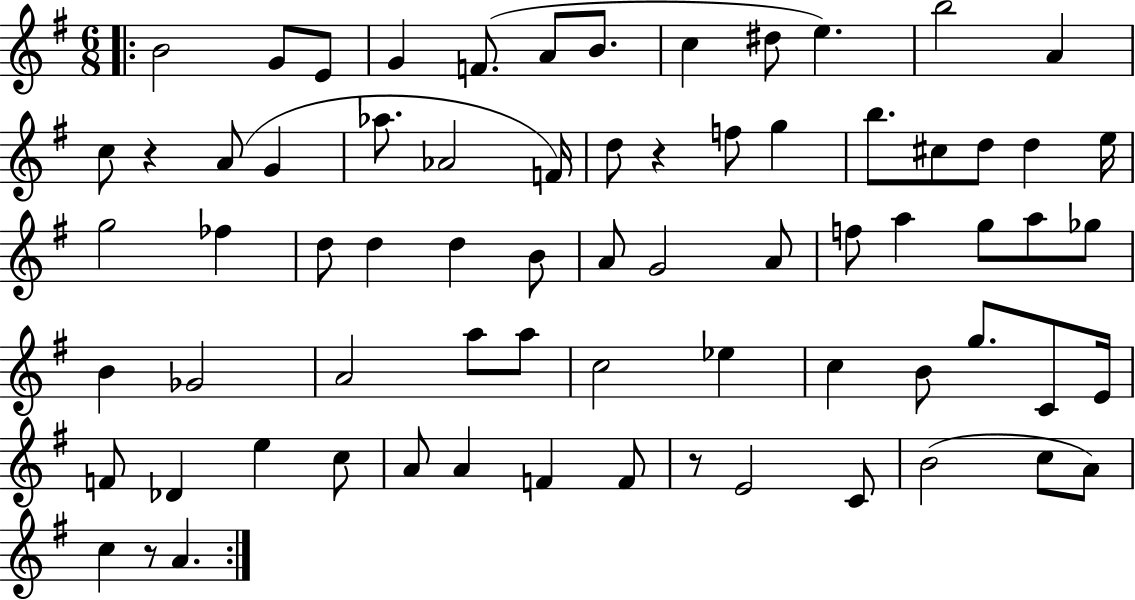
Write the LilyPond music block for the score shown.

{
  \clef treble
  \numericTimeSignature
  \time 6/8
  \key g \major
  \repeat volta 2 { \bar ".|:" b'2 g'8 e'8 | g'4 f'8.( a'8 b'8. | c''4 dis''8 e''4.) | b''2 a'4 | \break c''8 r4 a'8( g'4 | aes''8. aes'2 f'16) | d''8 r4 f''8 g''4 | b''8. cis''8 d''8 d''4 e''16 | \break g''2 fes''4 | d''8 d''4 d''4 b'8 | a'8 g'2 a'8 | f''8 a''4 g''8 a''8 ges''8 | \break b'4 ges'2 | a'2 a''8 a''8 | c''2 ees''4 | c''4 b'8 g''8. c'8 e'16 | \break f'8 des'4 e''4 c''8 | a'8 a'4 f'4 f'8 | r8 e'2 c'8 | b'2( c''8 a'8) | \break c''4 r8 a'4. | }
}